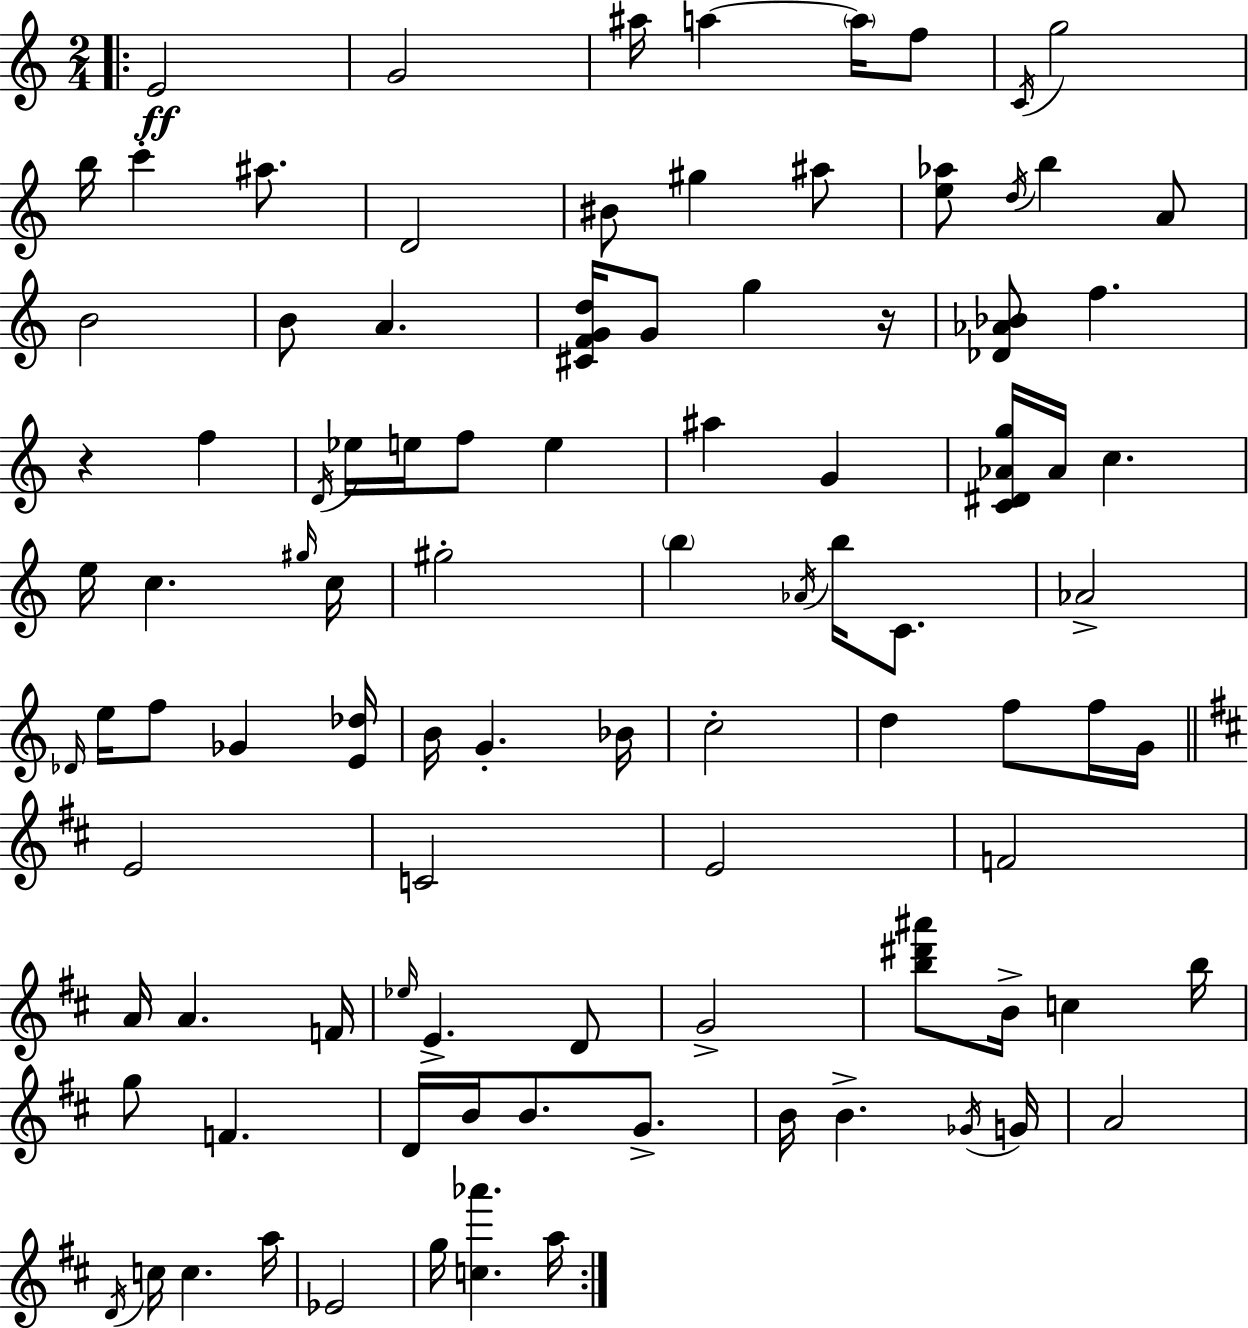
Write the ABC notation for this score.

X:1
T:
M:2/4
L:1/8
K:Am
|: !ff!E4 | G4 | ^a/2 =a2- =a/2 f | {/C/2} g4 |
b/2 .c'2 ^a3/2 | D4 | ^B ^g2 ^a | [e_a] {/d/2} b2 =A |
B4 | B A3 | [^CFGd]/2 G g2 z/2 | [_D_A_B] f3 |
z2 f2 | {/D/2} _e/2 =e/2 f =e2 | ^a2 G2 | [C^D_Ag]/2 _A/2 c3 |
e/2 c3 {^g/2} c/2 | .^g4 | b2 {/_A/2} b/2 C3/2 | !accent!_A4 |
{_D/2} e/2 f _G2 [E_d]/2 | B/2 .G3 _B/2 | .c4 | d2 f f/2 G/2 ||
K:D
E4 | =C4 | E4 | =F4 |
A/2 A3 =F/2 | {_e/2} !accent!=E3 D | !accent!G4 | [b^d'^a'] !accent!B/2 =c2 b/2 |
g =F3 | D/2 B/2 B3/2 !accent!G3/2 | B/2 !accent!B3 {/_G/2} =G/2 | A4 |
{/D/2} =c/2 =c3 a/2 | _E4 | g/2 [=c_a']3 =a/2 :|